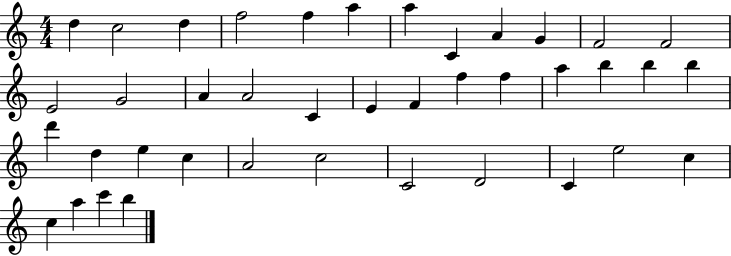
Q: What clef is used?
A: treble